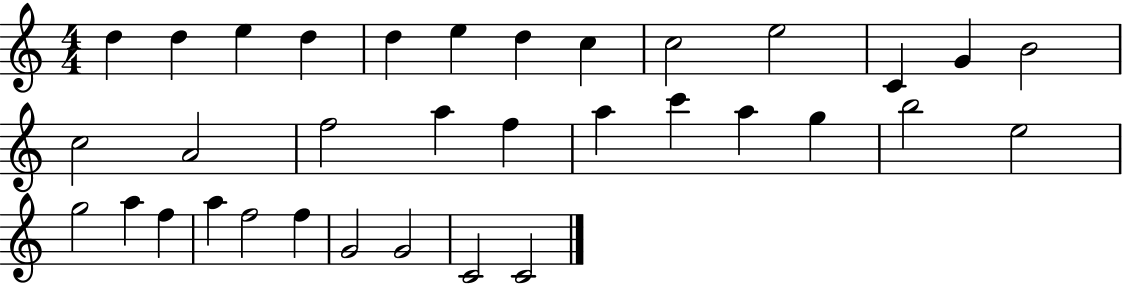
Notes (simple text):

D5/q D5/q E5/q D5/q D5/q E5/q D5/q C5/q C5/h E5/h C4/q G4/q B4/h C5/h A4/h F5/h A5/q F5/q A5/q C6/q A5/q G5/q B5/h E5/h G5/h A5/q F5/q A5/q F5/h F5/q G4/h G4/h C4/h C4/h